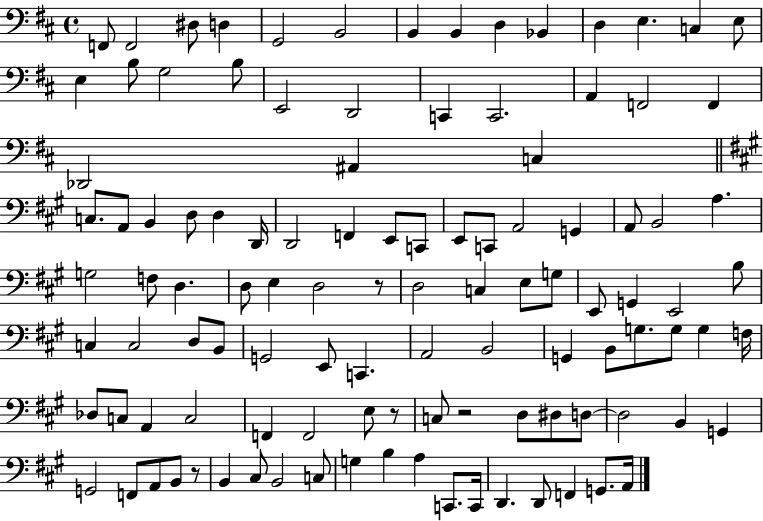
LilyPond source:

{
  \clef bass
  \time 4/4
  \defaultTimeSignature
  \key d \major
  f,8 f,2 dis8 d4 | g,2 b,2 | b,4 b,4 d4 bes,4 | d4 e4. c4 e8 | \break e4 b8 g2 b8 | e,2 d,2 | c,4 c,2. | a,4 f,2 f,4 | \break des,2 ais,4 c4 | \bar "||" \break \key a \major c8. a,8 b,4 d8 d4 d,16 | d,2 f,4 e,8 c,8 | e,8 c,8 a,2 g,4 | a,8 b,2 a4. | \break g2 f8 d4. | d8 e4 d2 r8 | d2 c4 e8 g8 | e,8 g,4 e,2 b8 | \break c4 c2 d8 b,8 | g,2 e,8 c,4. | a,2 b,2 | g,4 b,8 g8. g8 g4 f16 | \break des8 c8 a,4 c2 | f,4 f,2 e8 r8 | c8 r2 d8 dis8 d8~ | d2 b,4 g,4 | \break g,2 f,8 a,8 b,8 r8 | b,4 cis8 b,2 c8 | g4 b4 a4 c,8. c,16 | d,4. d,8 f,4 g,8. a,16 | \break \bar "|."
}